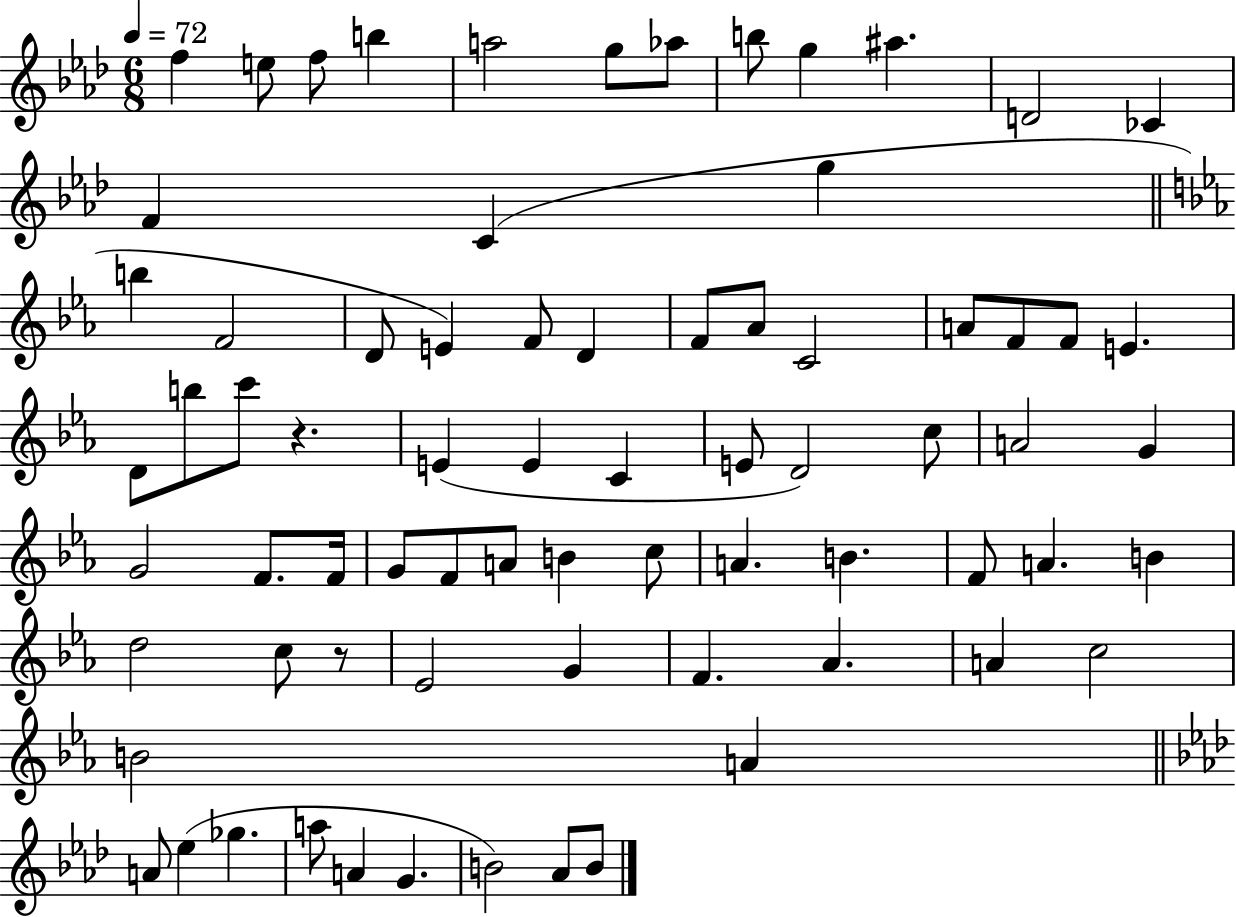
F5/q E5/e F5/e B5/q A5/h G5/e Ab5/e B5/e G5/q A#5/q. D4/h Cb4/q F4/q C4/q G5/q B5/q F4/h D4/e E4/q F4/e D4/q F4/e Ab4/e C4/h A4/e F4/e F4/e E4/q. D4/e B5/e C6/e R/q. E4/q E4/q C4/q E4/e D4/h C5/e A4/h G4/q G4/h F4/e. F4/s G4/e F4/e A4/e B4/q C5/e A4/q. B4/q. F4/e A4/q. B4/q D5/h C5/e R/e Eb4/h G4/q F4/q. Ab4/q. A4/q C5/h B4/h A4/q A4/e Eb5/q Gb5/q. A5/e A4/q G4/q. B4/h Ab4/e B4/e